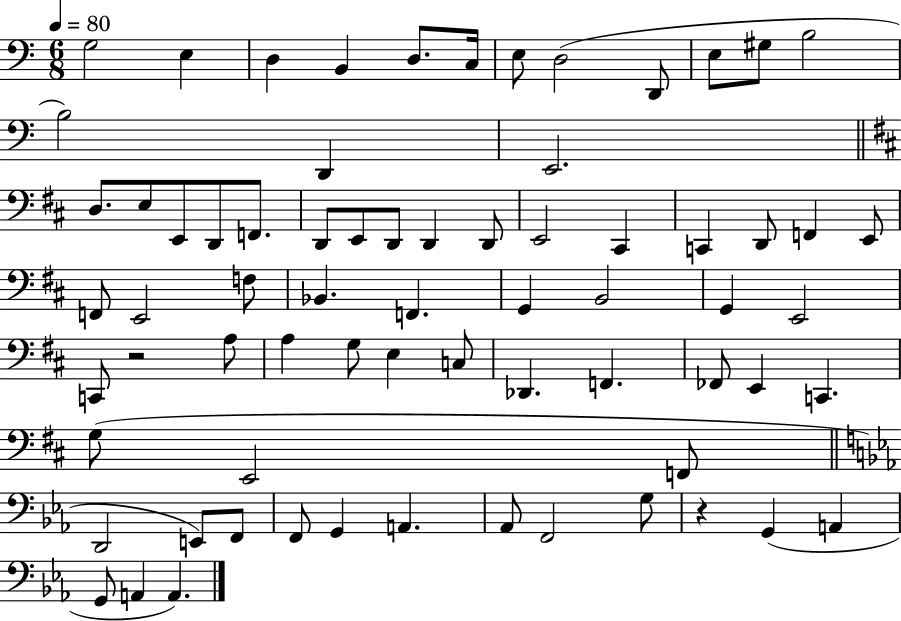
G3/h E3/q D3/q B2/q D3/e. C3/s E3/e D3/h D2/e E3/e G#3/e B3/h B3/h D2/q E2/h. D3/e. E3/e E2/e D2/e F2/e. D2/e E2/e D2/e D2/q D2/e E2/h C#2/q C2/q D2/e F2/q E2/e F2/e E2/h F3/e Bb2/q. F2/q. G2/q B2/h G2/q E2/h C2/e R/h A3/e A3/q G3/e E3/q C3/e Db2/q. F2/q. Fb2/e E2/q C2/q. G3/e E2/h F2/e D2/h E2/e F2/e F2/e G2/q A2/q. Ab2/e F2/h G3/e R/q G2/q A2/q G2/e A2/q A2/q.